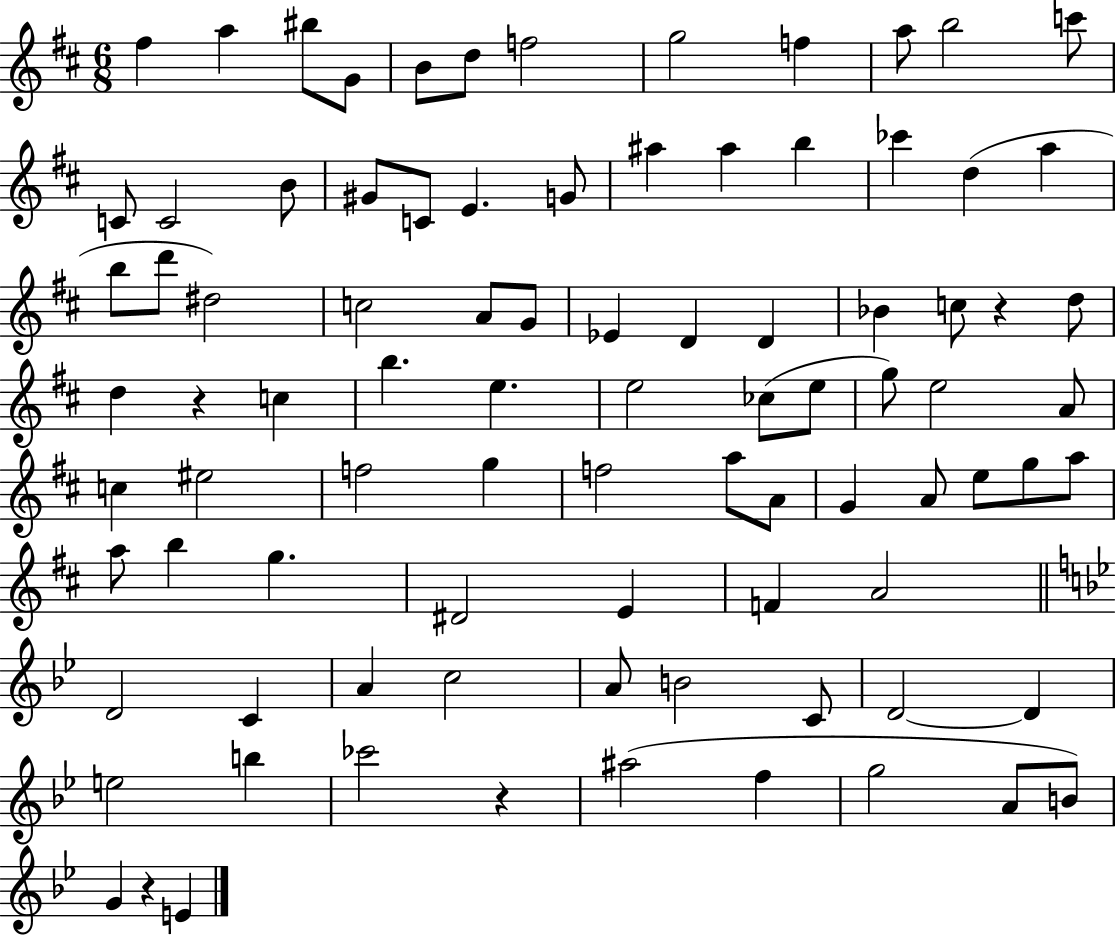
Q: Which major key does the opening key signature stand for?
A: D major